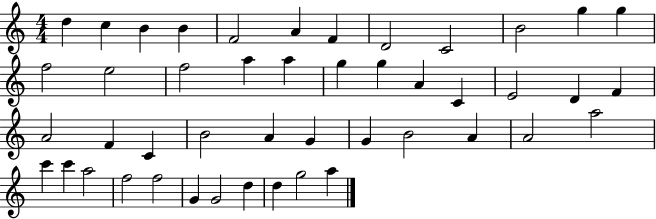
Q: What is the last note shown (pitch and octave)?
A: A5